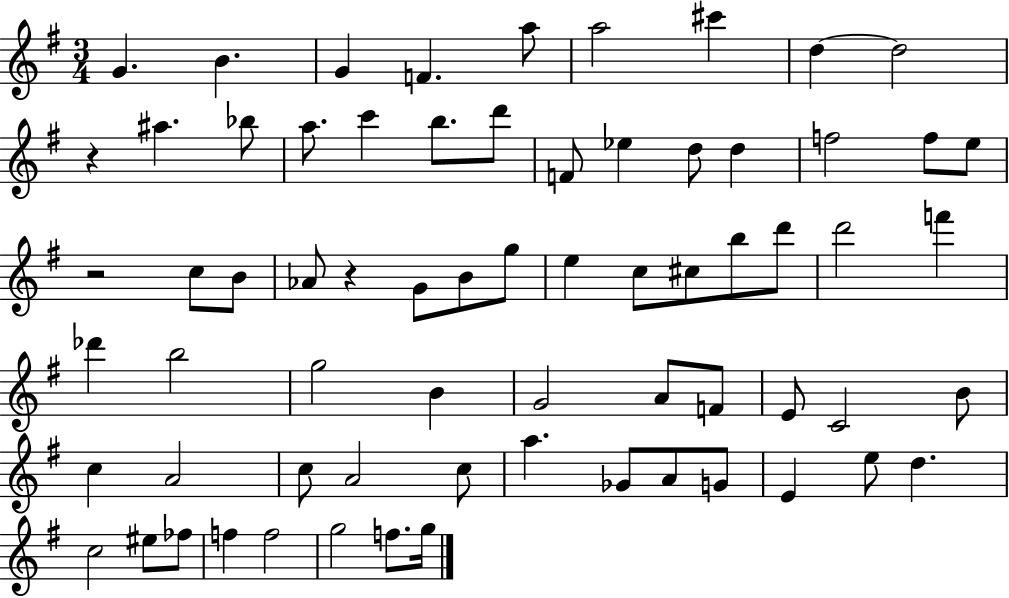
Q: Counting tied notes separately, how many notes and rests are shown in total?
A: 68